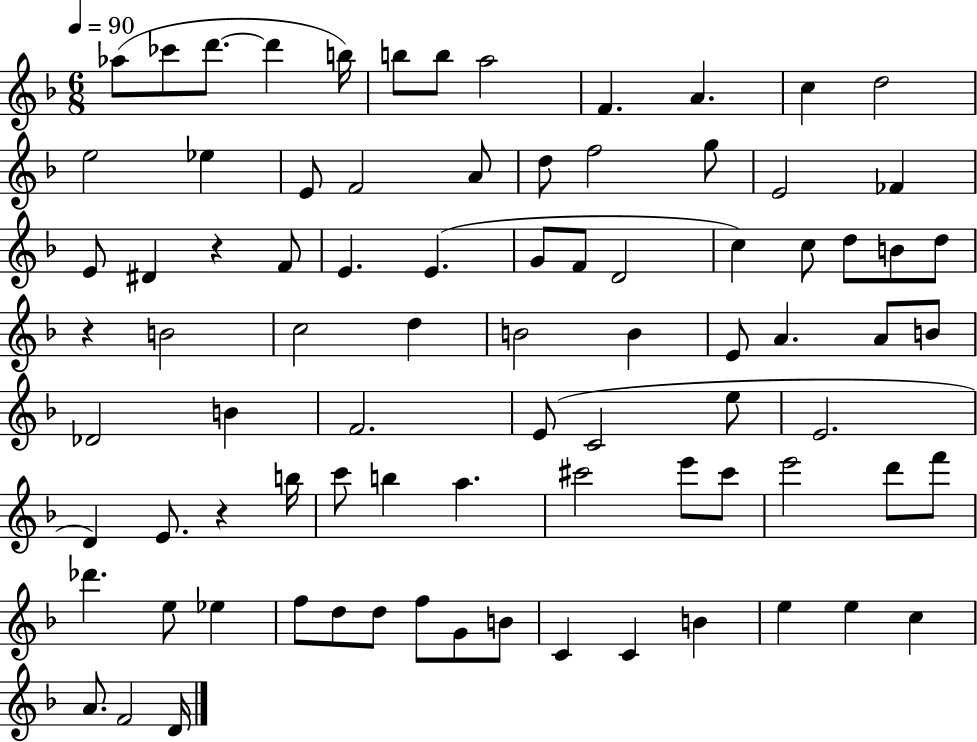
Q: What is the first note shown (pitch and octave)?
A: Ab5